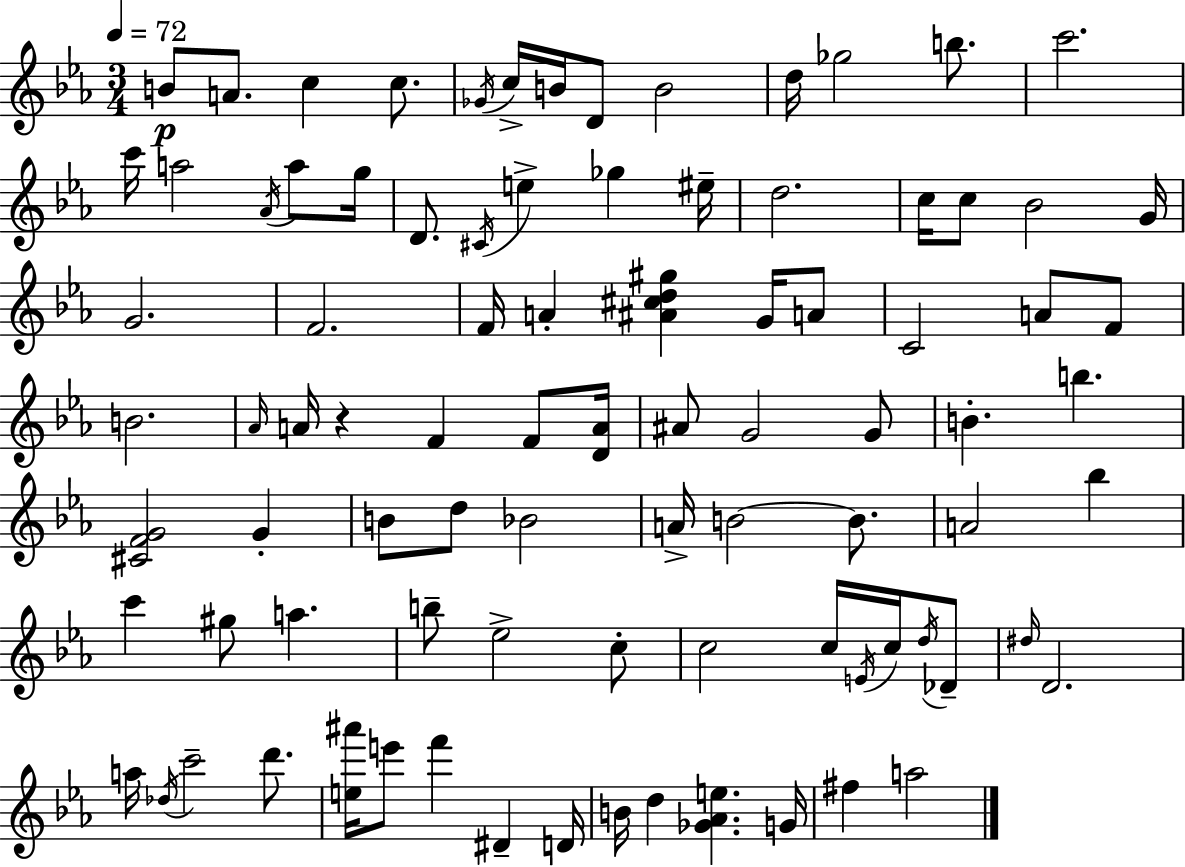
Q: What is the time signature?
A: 3/4